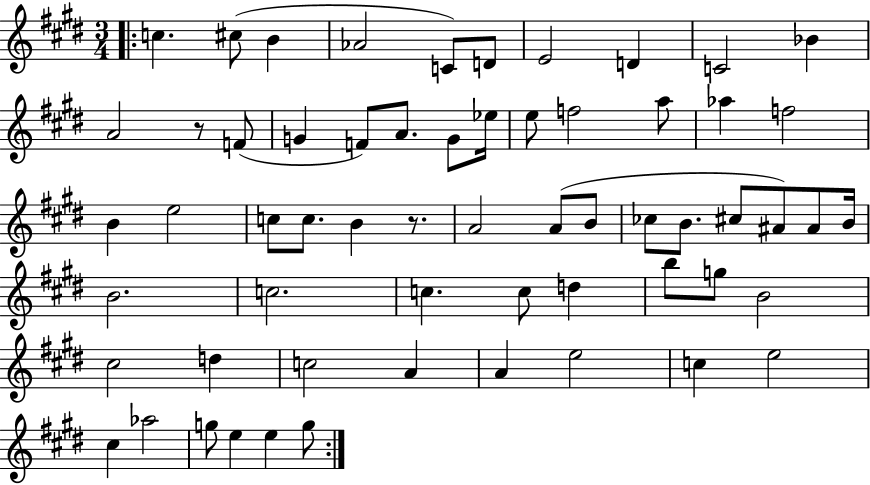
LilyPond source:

{
  \clef treble
  \numericTimeSignature
  \time 3/4
  \key e \major
  \repeat volta 2 { \bar ".|:" c''4. cis''8( b'4 | aes'2 c'8) d'8 | e'2 d'4 | c'2 bes'4 | \break a'2 r8 f'8( | g'4 f'8) a'8. g'8 ees''16 | e''8 f''2 a''8 | aes''4 f''2 | \break b'4 e''2 | c''8 c''8. b'4 r8. | a'2 a'8( b'8 | ces''8 b'8. cis''8 ais'8) ais'8 b'16 | \break b'2. | c''2. | c''4. c''8 d''4 | b''8 g''8 b'2 | \break cis''2 d''4 | c''2 a'4 | a'4 e''2 | c''4 e''2 | \break cis''4 aes''2 | g''8 e''4 e''4 g''8 | }
}